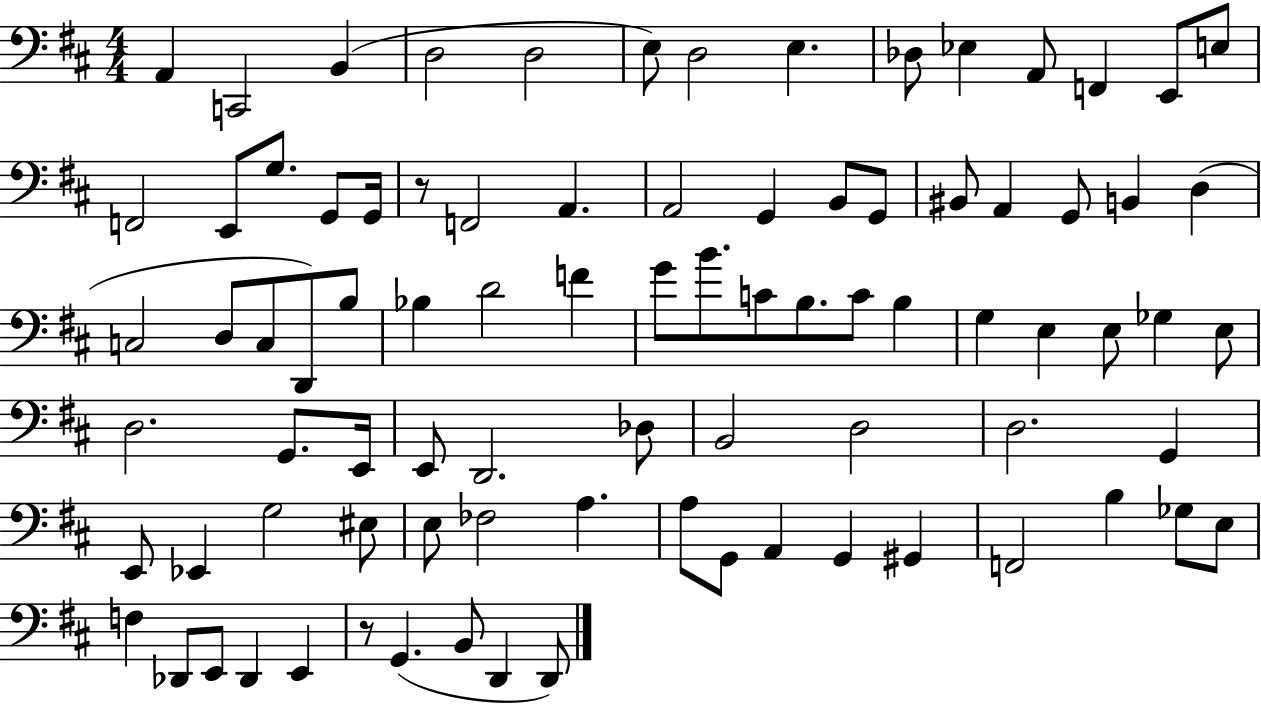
{
  \clef bass
  \numericTimeSignature
  \time 4/4
  \key d \major
  a,4 c,2 b,4( | d2 d2 | e8) d2 e4. | des8 ees4 a,8 f,4 e,8 e8 | \break f,2 e,8 g8. g,8 g,16 | r8 f,2 a,4. | a,2 g,4 b,8 g,8 | bis,8 a,4 g,8 b,4 d4( | \break c2 d8 c8 d,8) b8 | bes4 d'2 f'4 | g'8 b'8. c'8 b8. c'8 b4 | g4 e4 e8 ges4 e8 | \break d2. g,8. e,16 | e,8 d,2. des8 | b,2 d2 | d2. g,4 | \break e,8 ees,4 g2 eis8 | e8 fes2 a4. | a8 g,8 a,4 g,4 gis,4 | f,2 b4 ges8 e8 | \break f4 des,8 e,8 des,4 e,4 | r8 g,4.( b,8 d,4 d,8) | \bar "|."
}